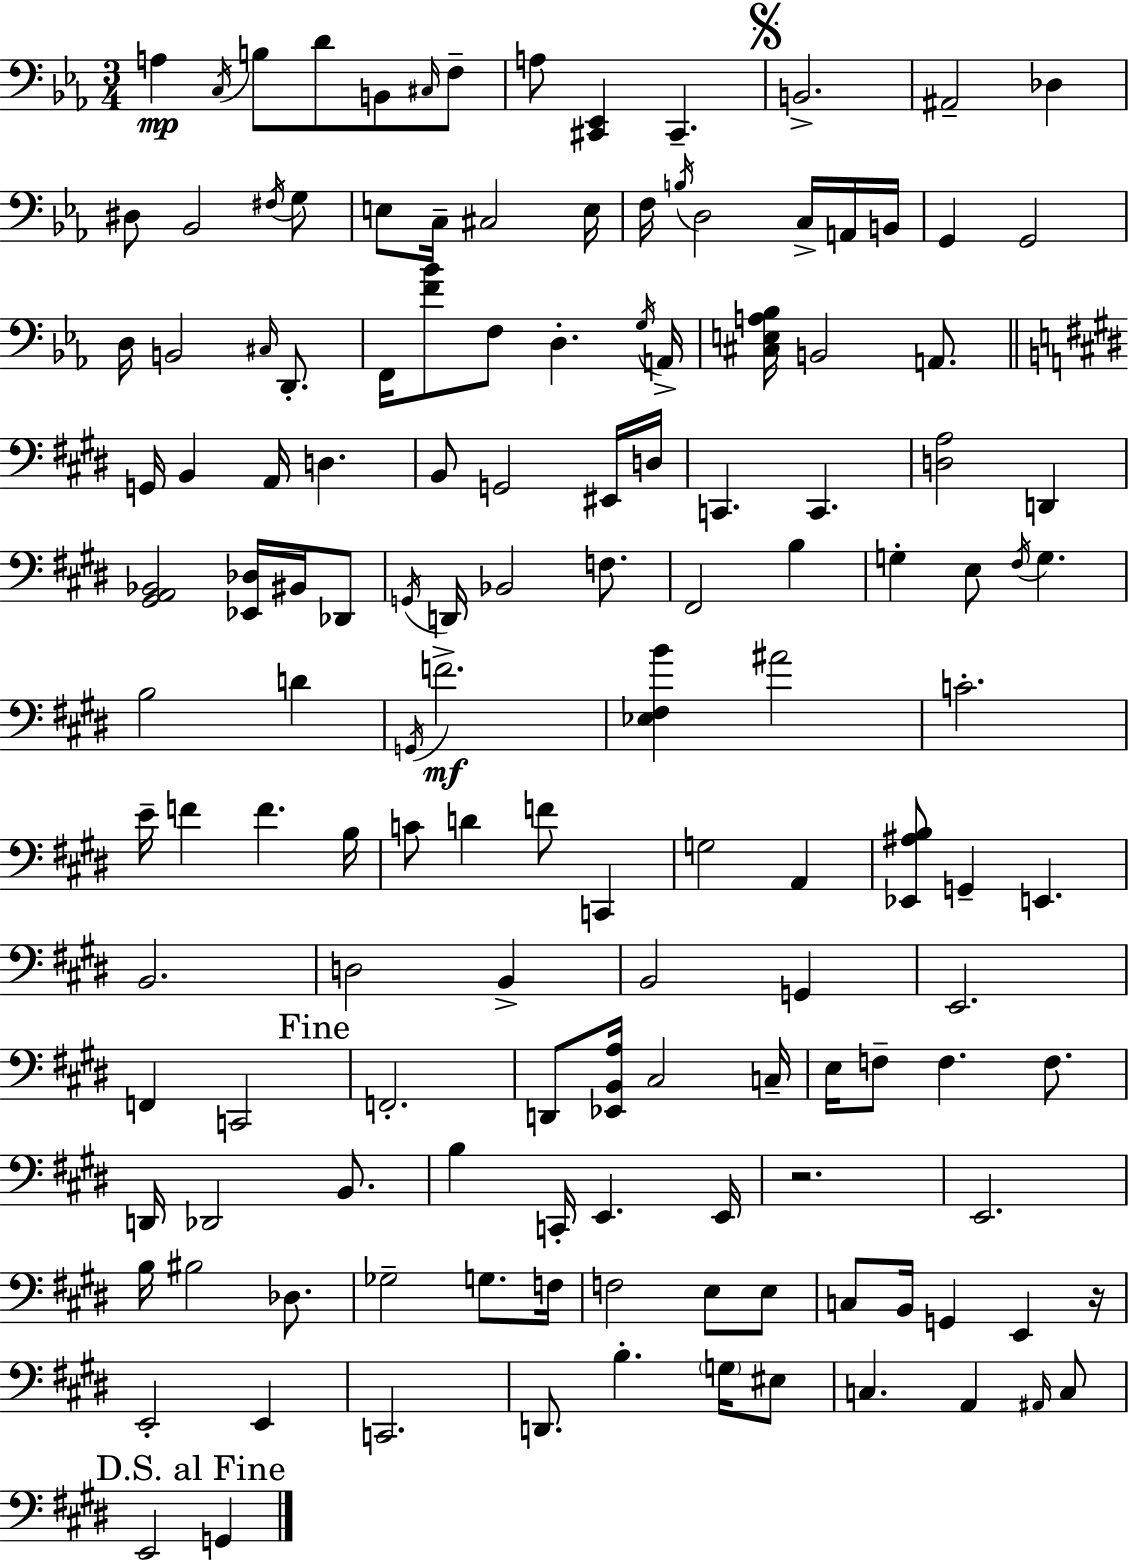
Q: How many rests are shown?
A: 2